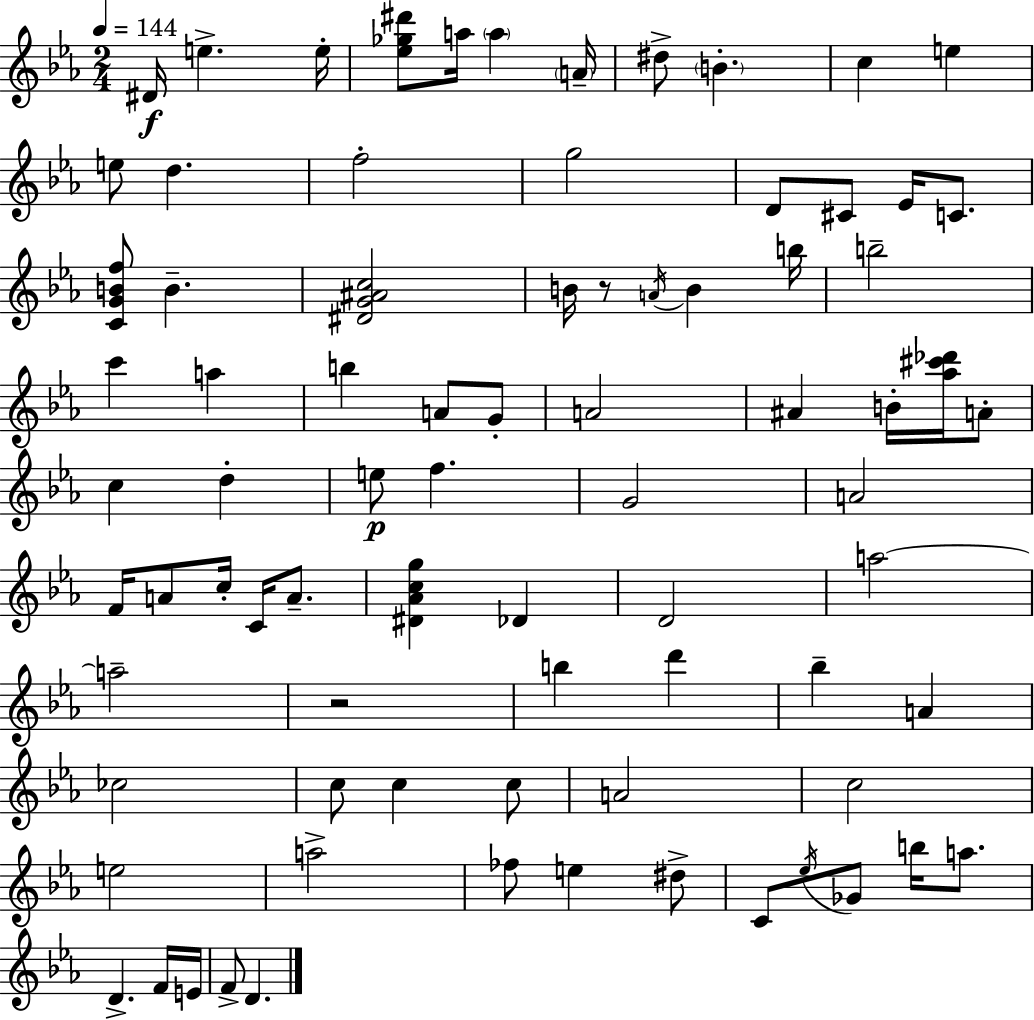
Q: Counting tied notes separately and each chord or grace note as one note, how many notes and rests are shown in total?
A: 80